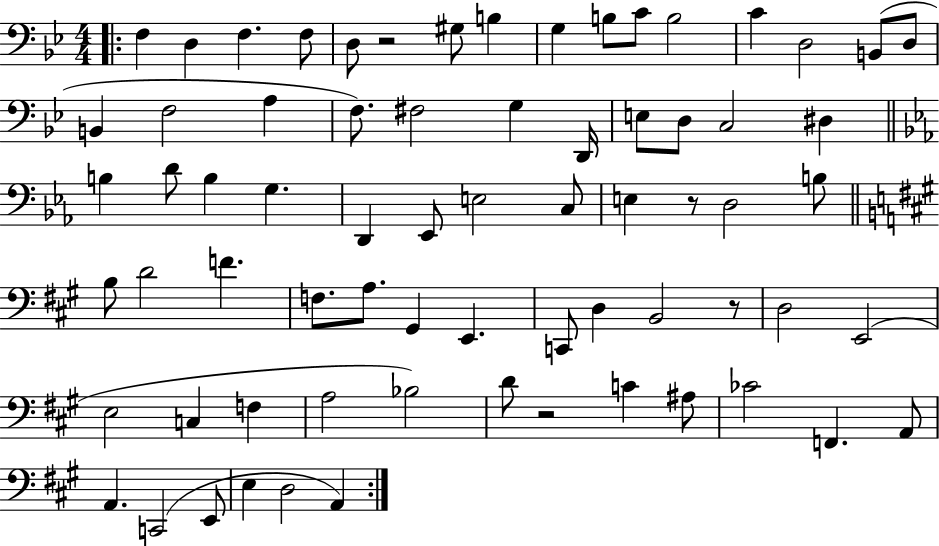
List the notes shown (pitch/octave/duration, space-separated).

F3/q D3/q F3/q. F3/e D3/e R/h G#3/e B3/q G3/q B3/e C4/e B3/h C4/q D3/h B2/e D3/e B2/q F3/h A3/q F3/e. F#3/h G3/q D2/s E3/e D3/e C3/h D#3/q B3/q D4/e B3/q G3/q. D2/q Eb2/e E3/h C3/e E3/q R/e D3/h B3/e B3/e D4/h F4/q. F3/e. A3/e. G#2/q E2/q. C2/e D3/q B2/h R/e D3/h E2/h E3/h C3/q F3/q A3/h Bb3/h D4/e R/h C4/q A#3/e Cb4/h F2/q. A2/e A2/q. C2/h E2/e E3/q D3/h A2/q